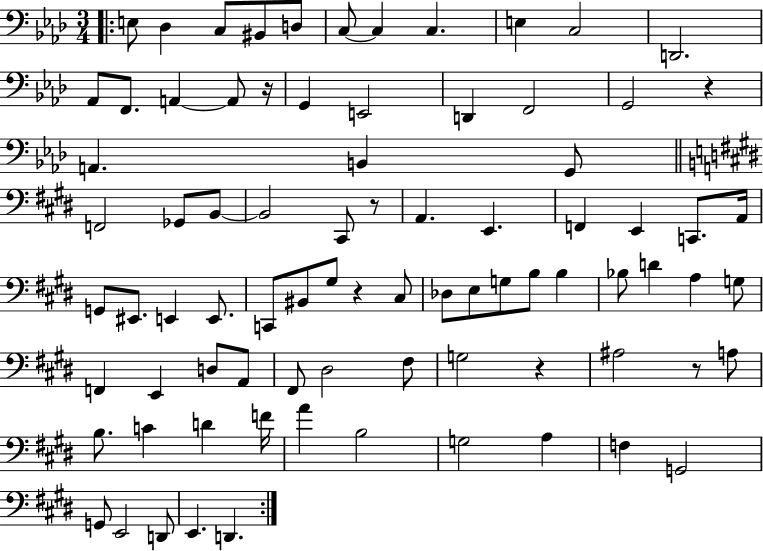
{
  \clef bass
  \numericTimeSignature
  \time 3/4
  \key aes \major
  \repeat volta 2 { \bar ".|:" e8 des4 c8 bis,8 d8 | c8~ c4 c4. | e4 c2 | d,2. | \break aes,8 f,8. a,4~ a,8 r16 | g,4 e,2 | d,4 f,2 | g,2 r4 | \break a,4. b,4 g,8 | \bar "||" \break \key e \major f,2 ges,8 b,8~ | b,2 cis,8 r8 | a,4. e,4. | f,4 e,4 c,8. a,16 | \break g,8 eis,8. e,4 e,8. | c,8 bis,8 gis8 r4 cis8 | des8 e8 g8 b8 b4 | bes8 d'4 a4 g8 | \break f,4 e,4 d8 a,8 | fis,8 dis2 fis8 | g2 r4 | ais2 r8 a8 | \break b8. c'4 d'4 f'16 | a'4 b2 | g2 a4 | f4 g,2 | \break g,8 e,2 d,8 | e,4. d,4. | }
}